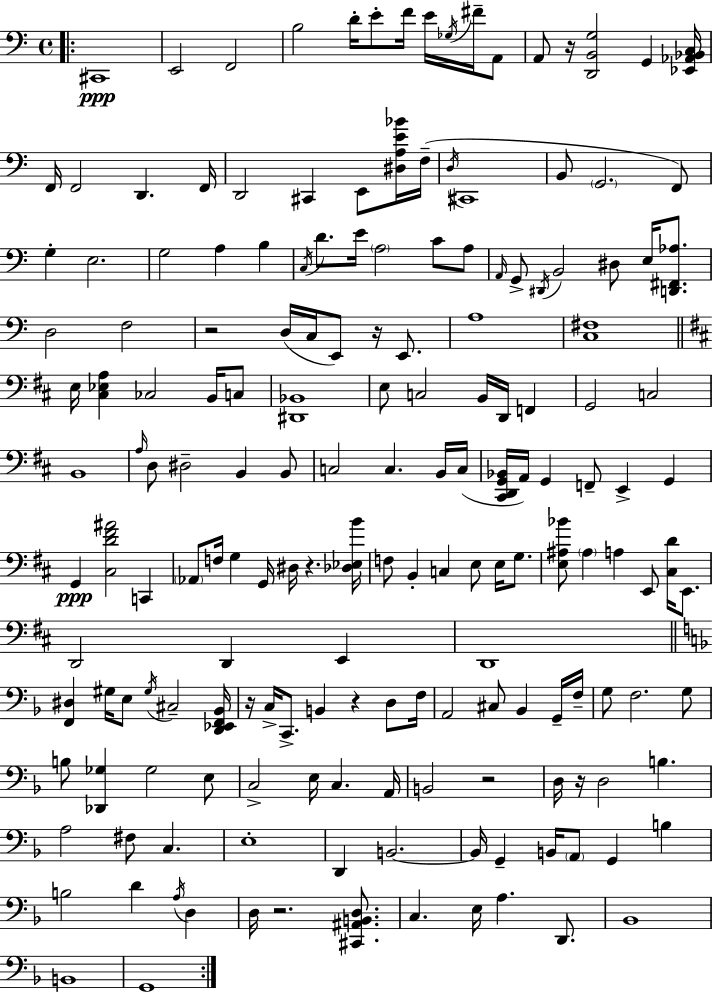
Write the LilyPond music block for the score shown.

{
  \clef bass
  \time 4/4
  \defaultTimeSignature
  \key c \major
  \repeat volta 2 { \bar ".|:" cis,1\ppp | e,2 f,2 | b2 d'16-. e'8-. f'16 e'16 \acciaccatura { ges16 } fis'16-- a,8 | a,8 r16 <d, b, g>2 g,4 <ees, aes, bes, c>16 | \break f,16 f,2 d,4. f,16 | d,2 cis,4 e,8 <dis a e' bes'>16 f16--( | \acciaccatura { d16 } cis,1 | b,8 \parenthesize g,2. f,8) | \break g4-. e2. | g2 a4 b4 | \acciaccatura { c16 } d'8. e'16 \parenthesize a2 c'8 a8 | \grace { a,16 } g,8-> \acciaccatura { dis,16 } b,2 dis8 e16 <d, fis, aes>8. | \break d2 f2 | r2 d16( c16 e,8) r16 e,8. | a1 | <c fis>1 | \break \bar "||" \break \key b \minor e16 <cis ees a>4 ces2 b,16 c8 | <dis, bes,>1 | e8 c2 b,16 d,16 f,4 | g,2 c2 | \break b,1 | \grace { a16 } d8 dis2-- b,4 b,8 | c2 c4. b,16 c16( | <cis, d, g, bes,>16 a,16) g,4 f,8-- e,4-> g,4 | \break g,4\ppp <cis d' fis' ais'>2 c,4 | \parenthesize aes,8 f16 g4 g,16 dis16 r4. <des ees b'>16 | f8 b,4-. c4 e8 e16 g8. | <e ais bes'>8 \parenthesize ais4 a4 e,8 <cis d'>16 e,8. | \break d,2 d,4 e,4 | d,1 | \bar "||" \break \key f \major <f, dis>4 gis16 e8 \acciaccatura { gis16 } cis2-- <d, ees, f, bes,>16 | r16 c16-> c,8.-> b,4 r4 d8 f16 | a,2 cis8 bes,4 g,16-- f16-- | g8 f2. g8 | \break b8 <des, ges>4 ges2 e8 | c2-> e16 c4. a,16 | b,2 r2 | d16 r16 d2 b4. | \break a2 fis8 c4. | e1-. | d,4 b,2.~ | b,16 g,4-- b,16 \parenthesize a,8 g,4 b4 | \break b2 d'4 \acciaccatura { a16 } d4 | d16 r2. <cis, ais, b, d>8. | c4. e16 a4. d,8. | bes,1 | \break b,1 | g,1 | }
}